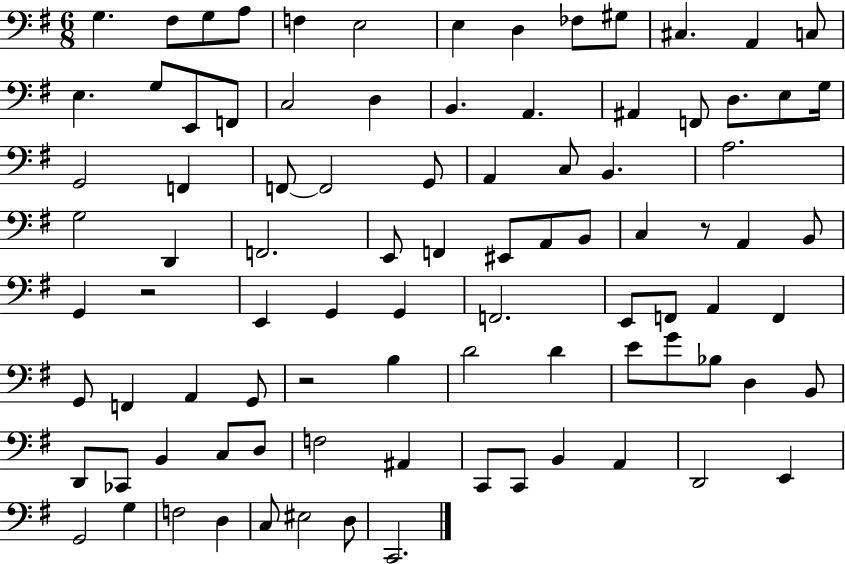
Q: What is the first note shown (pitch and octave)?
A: G3